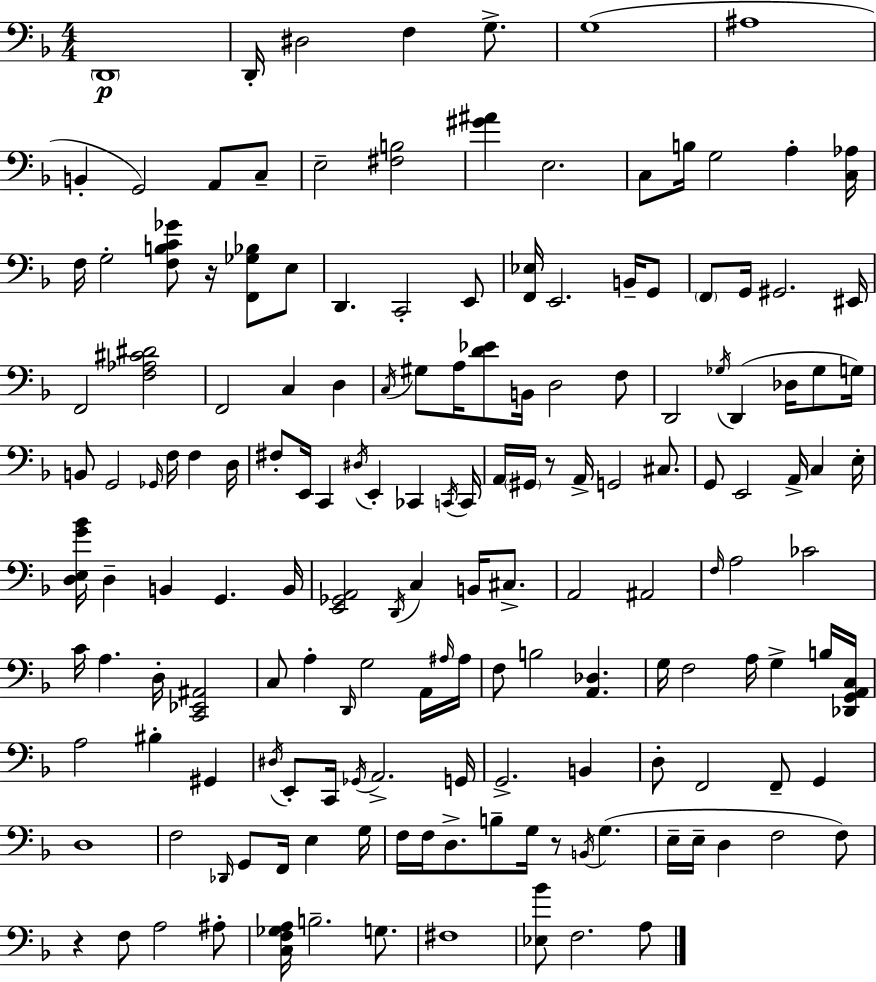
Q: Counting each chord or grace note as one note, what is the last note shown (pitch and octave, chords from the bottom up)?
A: A3